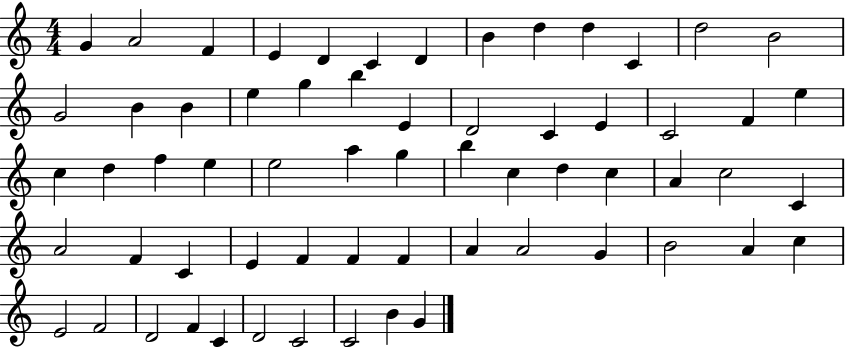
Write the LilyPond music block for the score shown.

{
  \clef treble
  \numericTimeSignature
  \time 4/4
  \key c \major
  g'4 a'2 f'4 | e'4 d'4 c'4 d'4 | b'4 d''4 d''4 c'4 | d''2 b'2 | \break g'2 b'4 b'4 | e''4 g''4 b''4 e'4 | d'2 c'4 e'4 | c'2 f'4 e''4 | \break c''4 d''4 f''4 e''4 | e''2 a''4 g''4 | b''4 c''4 d''4 c''4 | a'4 c''2 c'4 | \break a'2 f'4 c'4 | e'4 f'4 f'4 f'4 | a'4 a'2 g'4 | b'2 a'4 c''4 | \break e'2 f'2 | d'2 f'4 c'4 | d'2 c'2 | c'2 b'4 g'4 | \break \bar "|."
}